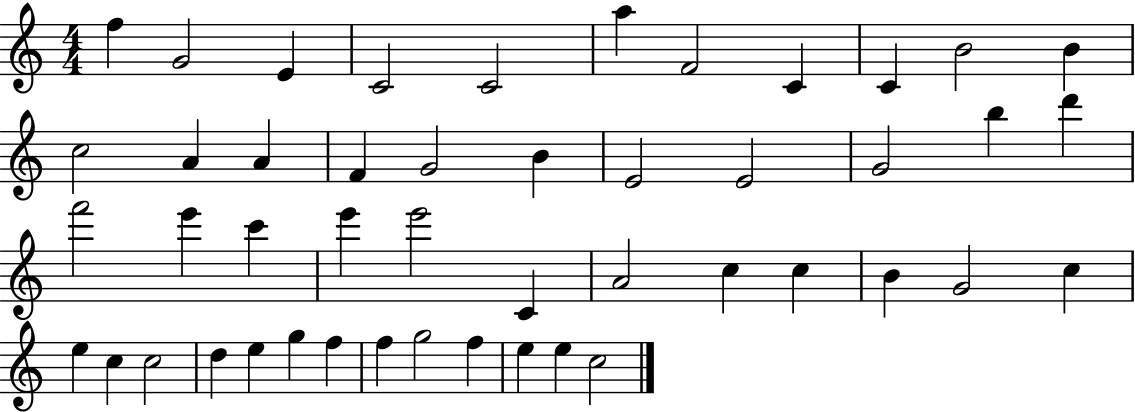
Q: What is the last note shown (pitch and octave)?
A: C5